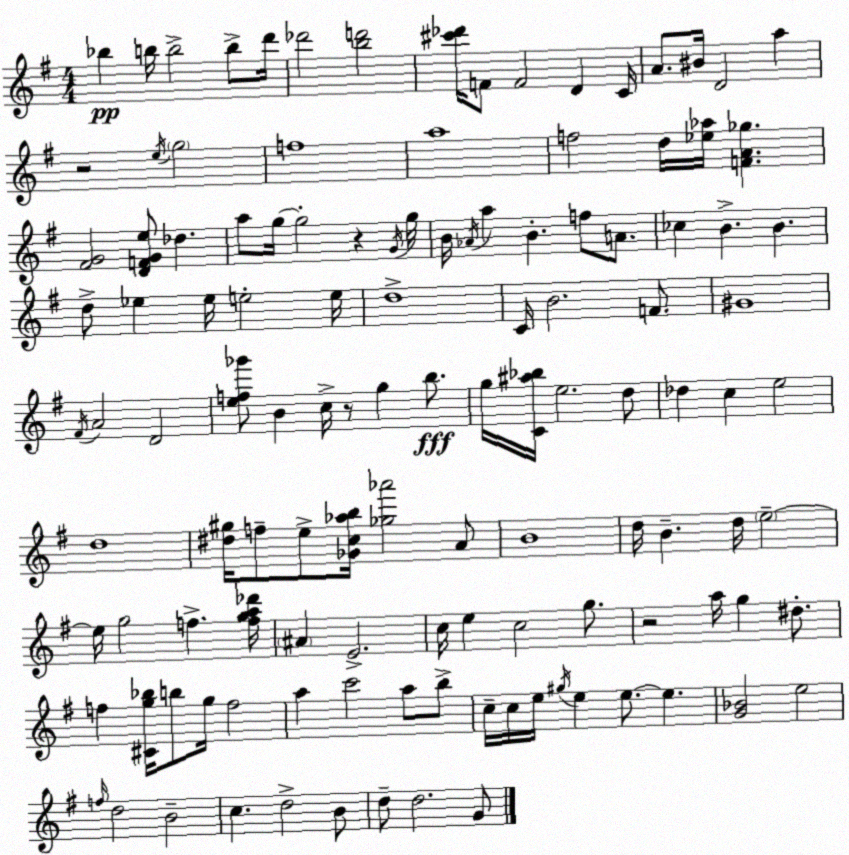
X:1
T:
M:4/4
L:1/8
K:G
!pp!_b2 =b/2 !accent!=b4 !accent!=b d'/2 | _d'4 [b=d']4 | [^c'_d']/2 =F =F4 =D2 =C/2 | A3/2 ^B/2 D4 a2 |
z4 {/e/2} g4 | =f8 | a8 | =f4 d/2 [_e_a]/2 [=F=A_g]3 |
[FG]4 [D=FGe] _d3 | a g/2- .g4 z2 {/G/2} g/2 | B/2 {/_A/2} =a2 .B3 =f =A3/2 | _c2 !accent!B3 B3 |
!accent!d _e2 _e/2 .=e4 =e/2 | !accent!d8 | C/2 B6 =F3/2 | ^G8 |
{/F/2} A4 D4 | [e=f_g'] B2 !accent!c/2 z =g2 !fff!b3/2 | g/2 [C^a_b]/2 e6 d | _d2 c2 e4 |
d8 | [^d^g]/2 !tenuto!=f !accent!e [_Gc_ab]/2 [_g_a']4 =A | B8 | d/2 !tenuto!B3 d/2 !tenuto!e4- |
e/2 g4 !accent!=f3 [=fga_d']/2 | ^A2 !accent!E6 | c/2 e2 c4 g3/2 | z4 a/2 g2 .^d3/2 |
=f2 [^Cg_b]/2 =b g/2 =f4 | a2 c'4 a !accent!b | !tenuto!c/2 c/2 e/2 {/^g/2} e2 e3/2- e3 | [G_B]4 e4 |
{=f/2} d4 !tenuto!B4 | c3 !accent!d4 B | !tenuto!d d6 G |]